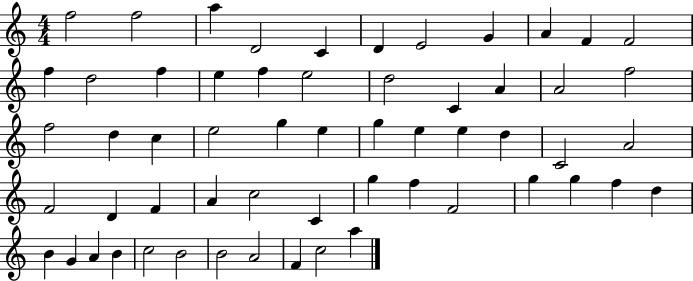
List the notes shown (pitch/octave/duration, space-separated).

F5/h F5/h A5/q D4/h C4/q D4/q E4/h G4/q A4/q F4/q F4/h F5/q D5/h F5/q E5/q F5/q E5/h D5/h C4/q A4/q A4/h F5/h F5/h D5/q C5/q E5/h G5/q E5/q G5/q E5/q E5/q D5/q C4/h A4/h F4/h D4/q F4/q A4/q C5/h C4/q G5/q F5/q F4/h G5/q G5/q F5/q D5/q B4/q G4/q A4/q B4/q C5/h B4/h B4/h A4/h F4/q C5/h A5/q